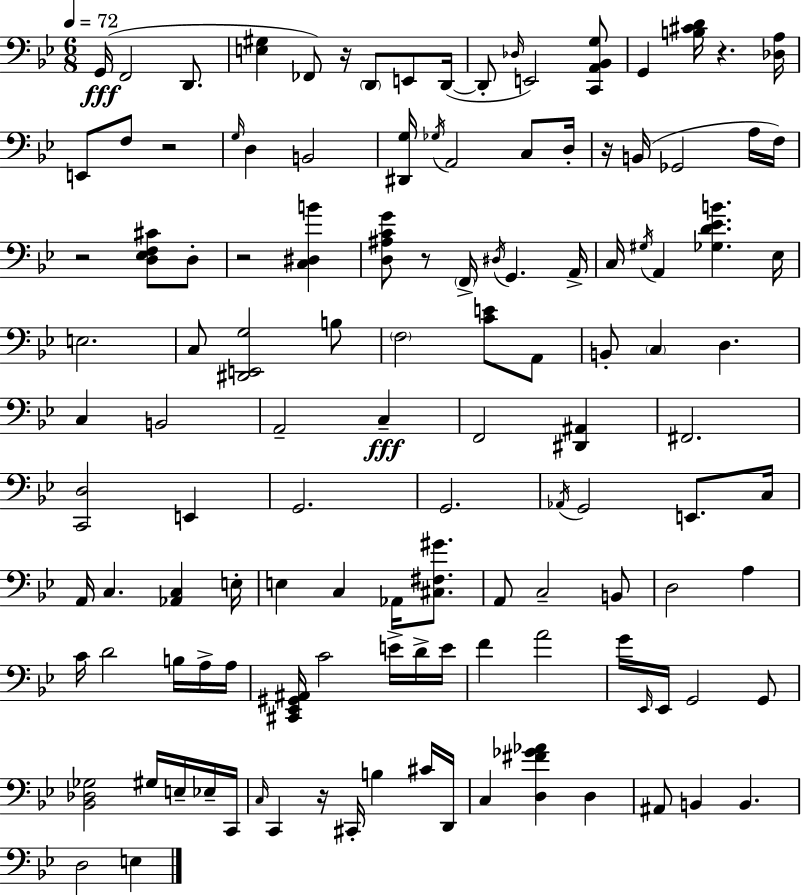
{
  \clef bass
  \numericTimeSignature
  \time 6/8
  \key bes \major
  \tempo 4 = 72
  g,16(\fff f,2 d,8. | <e gis>4 fes,8) r16 \parenthesize d,8 e,8 d,16~( | d,8-. \grace { des16 } e,2) <c, a, bes, g>8 | g,4 <b cis' d'>16 r4. <des a>16 | \break e,8 f8 r2 | \grace { g16 } d4 b,2 | <dis, g>16 \acciaccatura { ges16 } a,2 c8 d16-. | r16 b,16( ges,2 a16 f16) | \break r2 <d ees f cis'>8 d8-. | r2 <c dis b'>4 | <d ais c' g'>8 r8 \parenthesize f,16-> \acciaccatura { dis16 } g,4. a,16-> | c16 \acciaccatura { gis16 } a,4 <ges d' ees' b'>4. ees16 | \break e2. | c8 <dis, e, g>2 b8 | \parenthesize f2 <c' e'>8 a,8 | b,8-. \parenthesize c4 d4. | \break c4 b,2 | a,2-- c4--\fff | f,2 <dis, ais,>4 | fis,2. | \break <c, d>2 e,4 | g,2. | g,2. | \acciaccatura { aes,16 } g,2 e,8. c16 | \break a,16 c4. <aes, c>4 e16-. | e4 c4 aes,16 <cis fis gis'>8. | a,8 c2-- b,8 | d2 a4 | \break c'16 d'2 b16 a16-> a16 | <cis, ees, gis, ais,>16 c'2 e'16-> d'16-> e'16 | f'4 a'2 | g'16 \grace { ees,16 } ees,16 g,2 g,8 | \break <bes, des ges>2 gis16 e16-- ees16-- c,16 | \grace { c16 } c,4 r16 cis,16-. b4 cis'16 d,16 | c4 <d fis' ges' aes'>4 d4 | ais,8 b,4 b,4. | \break d2 e4 | \bar "|."
}